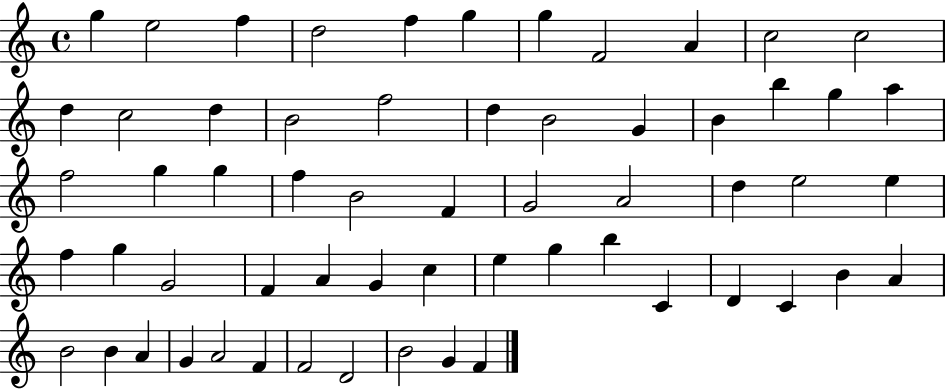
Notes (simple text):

G5/q E5/h F5/q D5/h F5/q G5/q G5/q F4/h A4/q C5/h C5/h D5/q C5/h D5/q B4/h F5/h D5/q B4/h G4/q B4/q B5/q G5/q A5/q F5/h G5/q G5/q F5/q B4/h F4/q G4/h A4/h D5/q E5/h E5/q F5/q G5/q G4/h F4/q A4/q G4/q C5/q E5/q G5/q B5/q C4/q D4/q C4/q B4/q A4/q B4/h B4/q A4/q G4/q A4/h F4/q F4/h D4/h B4/h G4/q F4/q